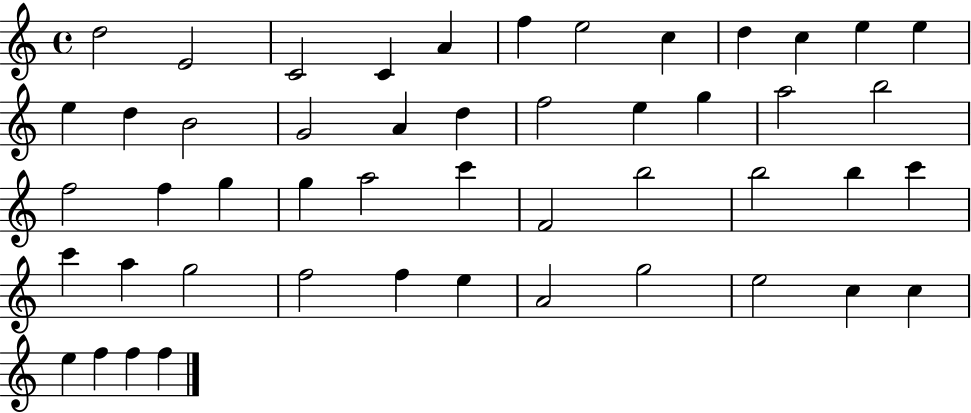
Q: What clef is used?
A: treble